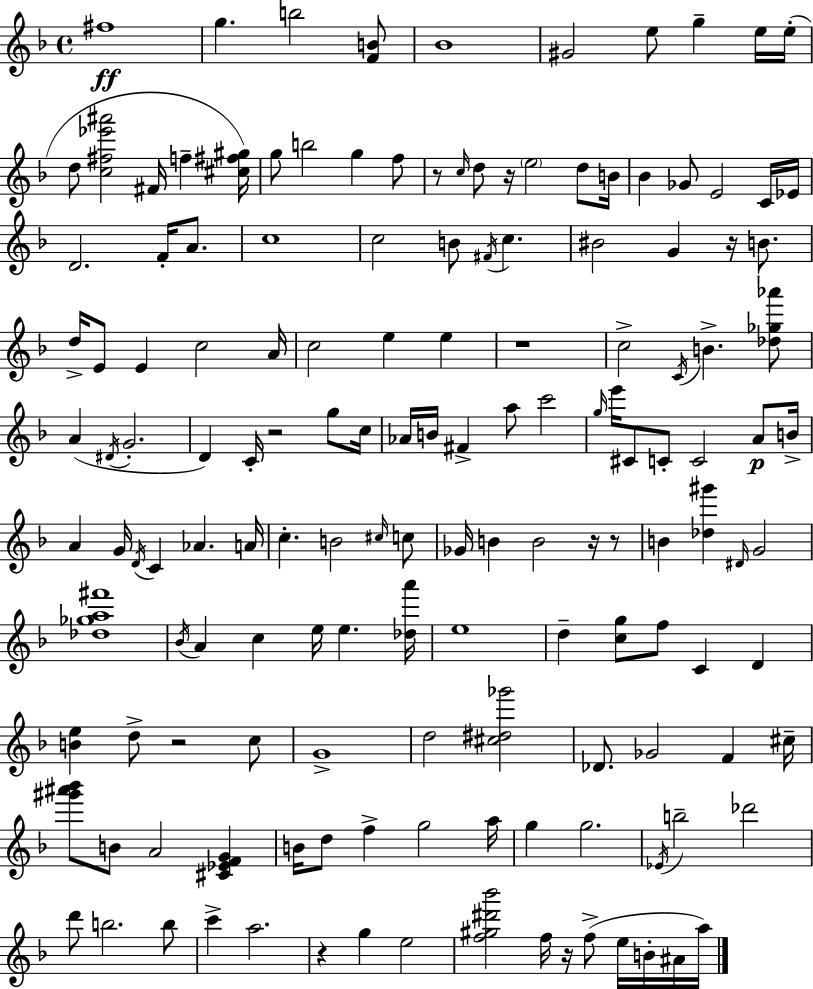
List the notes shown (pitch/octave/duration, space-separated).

F#5/w G5/q. B5/h [F4,B4]/e Bb4/w G#4/h E5/e G5/q E5/s E5/s D5/e [C5,F#5,Eb6,A#6]/h F#4/s F5/q [C#5,F#5,G#5]/s G5/e B5/h G5/q F5/e R/e {C5/s} D5/e R/s E5/h D5/e B4/s Bb4/q Gb4/e E4/h C4/s Eb4/s D4/h. F4/s A4/e. C5/w C5/h B4/e {F#4/s} C5/q. B#4/h G4/q R/s B4/e. D5/s E4/e E4/q C5/h A4/s C5/h E5/q E5/q R/w C5/h {C4/s} B4/q. [Db5,Gb5,Ab6]/e A4/q {D#4/s} G4/h. D4/q C4/s R/h G5/e C5/s Ab4/s B4/s F#4/q A5/e C6/h {G5/s} E6/s C#4/e C4/e C4/h A4/e B4/s A4/q G4/s {D4/s} C4/q Ab4/q. A4/s C5/q. B4/h {C#5/s} C5/e Gb4/s B4/q B4/h R/s R/e B4/q [Db5,G#6]/q {D#4/s} G4/h [Db5,Gb5,A5,F#6]/w {Bb4/s} A4/q C5/q E5/s E5/q. [Db5,A6]/s E5/w D5/q [C5,G5]/e F5/e C4/q D4/q [B4,E5]/q D5/e R/h C5/e G4/w D5/h [C#5,D#5,Gb6]/h Db4/e. Gb4/h F4/q C#5/s [G#6,A#6,Bb6]/e B4/e A4/h [C#4,Eb4,F4,G4]/q B4/s D5/e F5/q G5/h A5/s G5/q G5/h. {Eb4/s} B5/h Db6/h D6/e B5/h. B5/e C6/q A5/h. R/q G5/q E5/h [F5,G#5,D#6,Bb6]/h F5/s R/s F5/e E5/s B4/s A#4/s A5/s